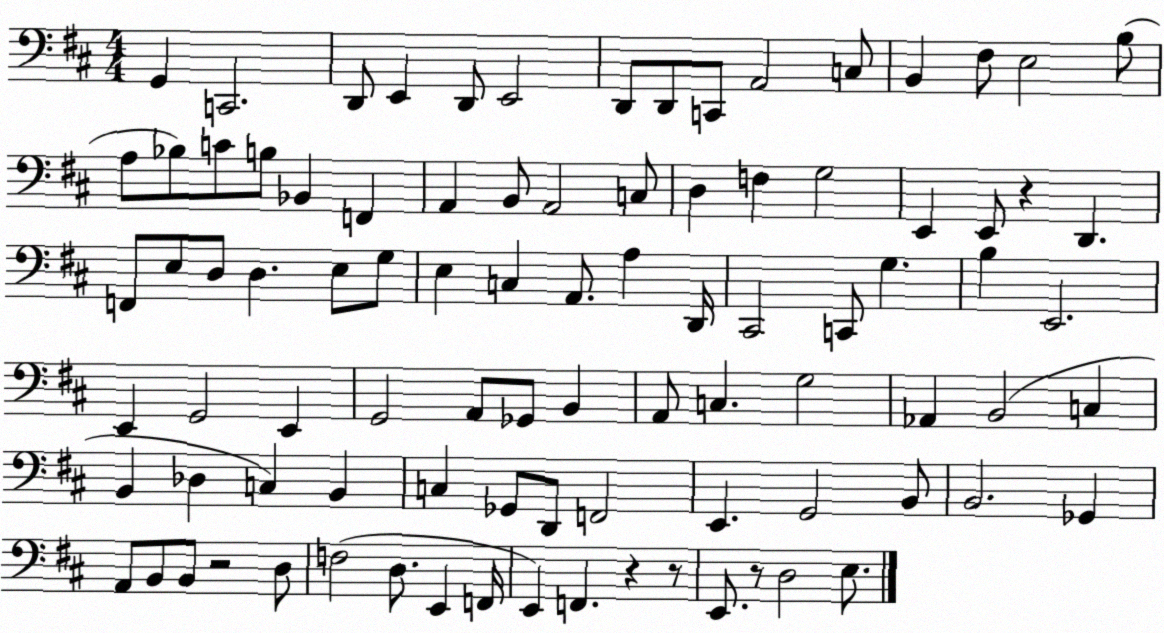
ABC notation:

X:1
T:
M:4/4
L:1/8
K:D clef=bass
G,,2 =C,,6 | D,, E,,2 D,, E,,4 | D,, D,, =C,, A,,4 =C, | B,,2 F, E,4 (B, |
A, _B,) =C =B, _B,,2 =F,,2 | A,,2 B,, A,,4 =C, | D,2 =F,2 G,4 | E,,2 E,, z2 D,,3 |
=F,, E, D, D,3 E, G, | E,2 =C,2 A,,3/2 A,2 D,,/2 | C,,4 =C,, G,3 | B,2 E,,6 |
E,,2 G,,4 E,,2 | G,,4 A,, _G,, B,,2 | A,, =C,3 G,4 | _A,,2 (B,,4 =C,2 |
B,,2 _D,2 =C,2) B,,2 | =C,2 _G,, D,, =F,,4 | E,,3 G,,4 B,, | B,,6 _G,,2 |
A,, B,, B,, z4 D, | (=F,4 D,3/2 E,,2 =F,,/2 | E,,2) =F,,3 z2 z | E,,3/2 z D,4 E,3/2 |]